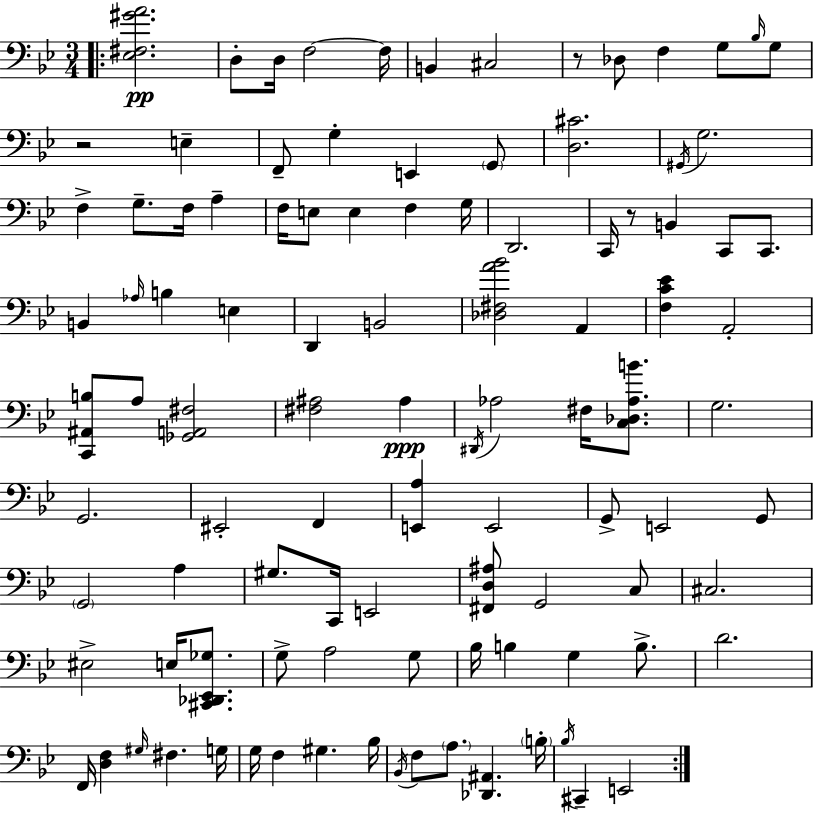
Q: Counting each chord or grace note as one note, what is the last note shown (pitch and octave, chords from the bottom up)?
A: E2